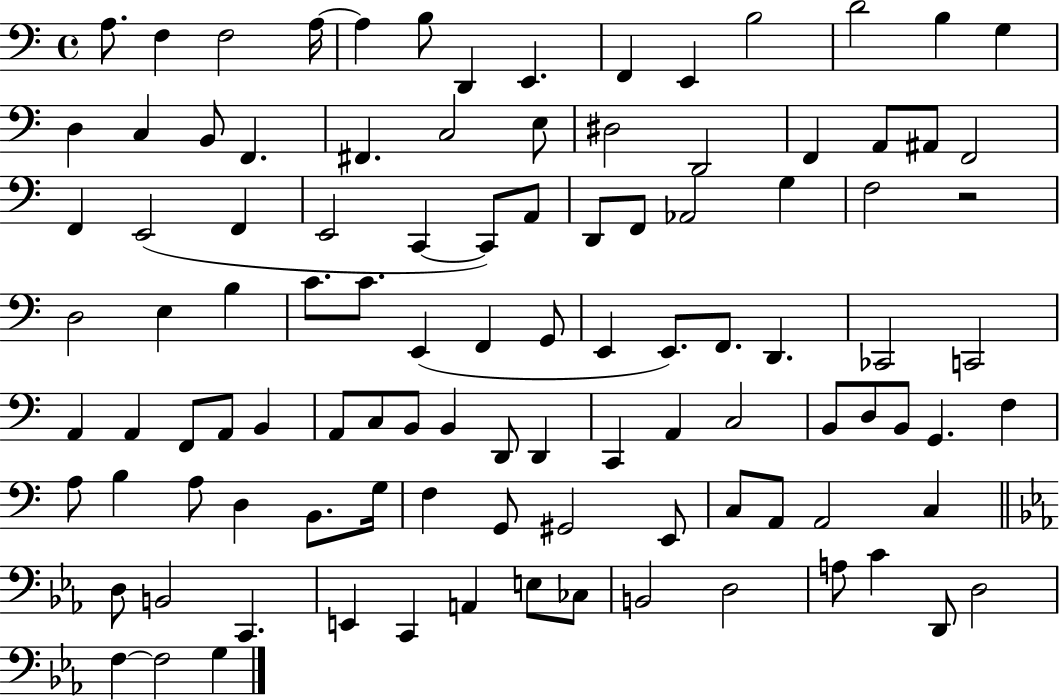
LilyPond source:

{
  \clef bass
  \time 4/4
  \defaultTimeSignature
  \key c \major
  a8. f4 f2 a16~ | a4 b8 d,4 e,4. | f,4 e,4 b2 | d'2 b4 g4 | \break d4 c4 b,8 f,4. | fis,4. c2 e8 | dis2 d,2 | f,4 a,8 ais,8 f,2 | \break f,4 e,2( f,4 | e,2 c,4~ c,8) a,8 | d,8 f,8 aes,2 g4 | f2 r2 | \break d2 e4 b4 | c'8. c'8. e,4( f,4 g,8 | e,4 e,8.) f,8. d,4. | ces,2 c,2 | \break a,4 a,4 f,8 a,8 b,4 | a,8 c8 b,8 b,4 d,8 d,4 | c,4 a,4 c2 | b,8 d8 b,8 g,4. f4 | \break a8 b4 a8 d4 b,8. g16 | f4 g,8 gis,2 e,8 | c8 a,8 a,2 c4 | \bar "||" \break \key ees \major d8 b,2 c,4. | e,4 c,4 a,4 e8 ces8 | b,2 d2 | a8 c'4 d,8 d2 | \break f4~ f2 g4 | \bar "|."
}